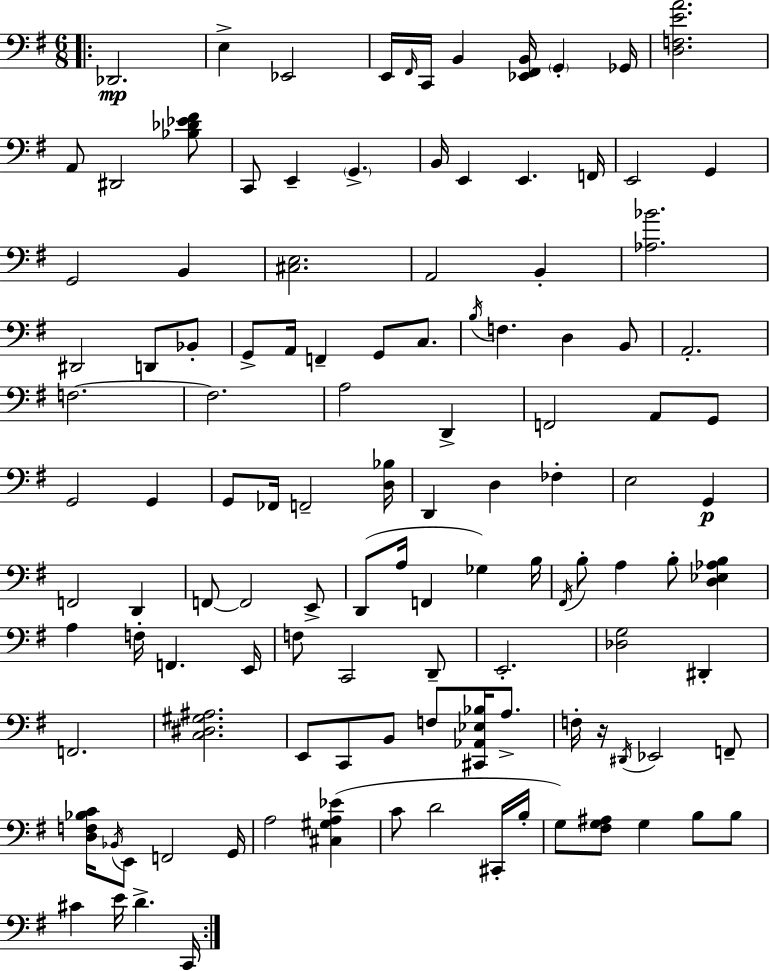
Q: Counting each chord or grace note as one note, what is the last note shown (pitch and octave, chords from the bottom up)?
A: C2